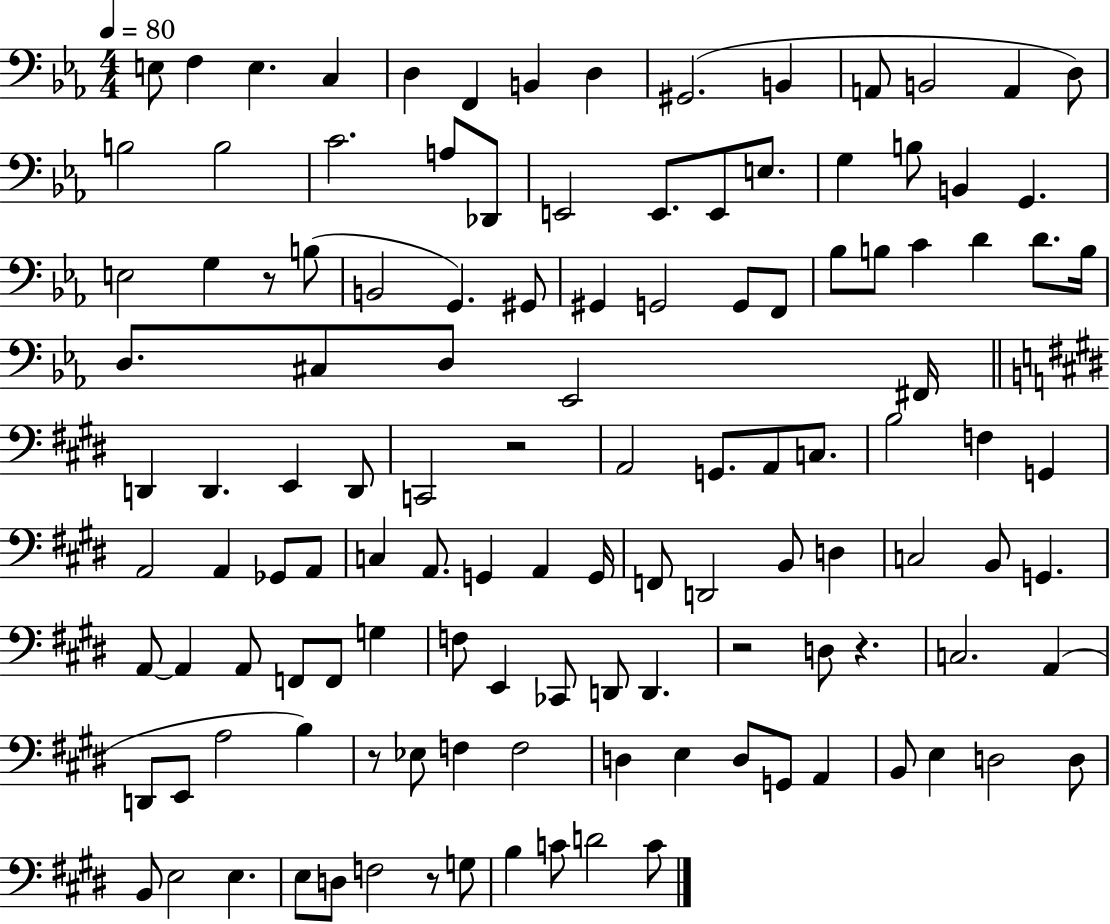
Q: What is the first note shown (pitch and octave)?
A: E3